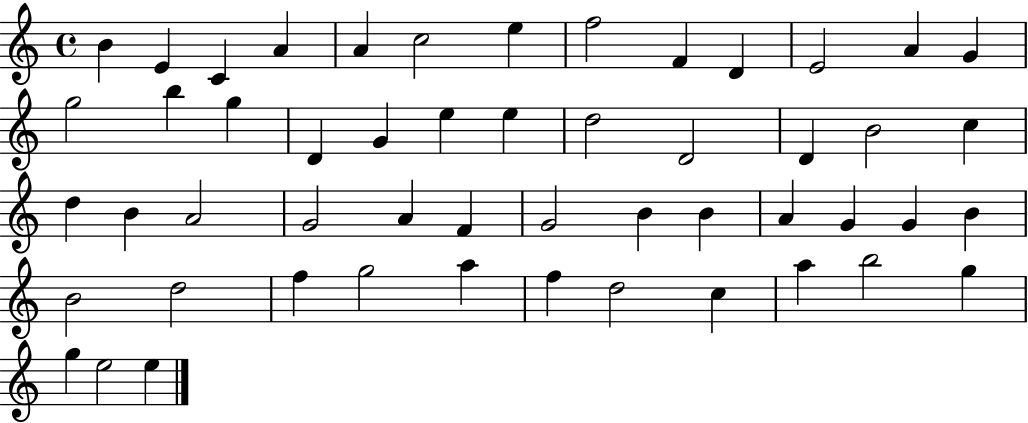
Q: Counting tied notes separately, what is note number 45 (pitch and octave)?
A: D5